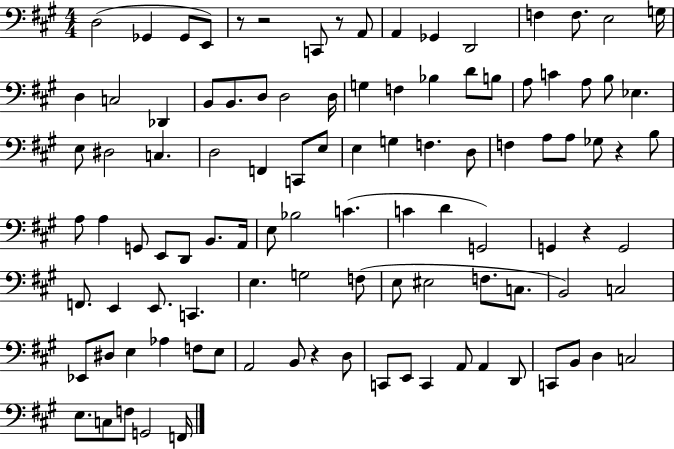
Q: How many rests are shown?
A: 6